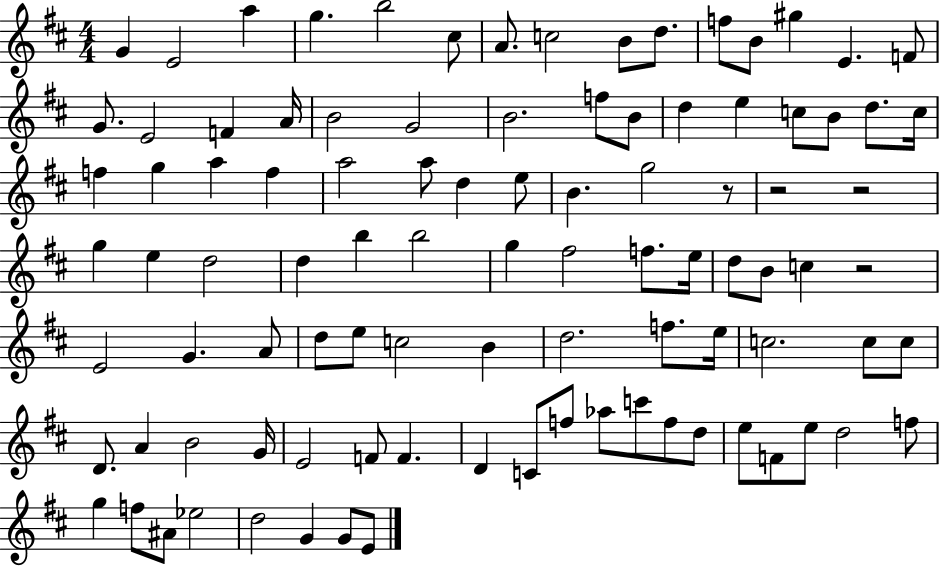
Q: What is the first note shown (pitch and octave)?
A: G4